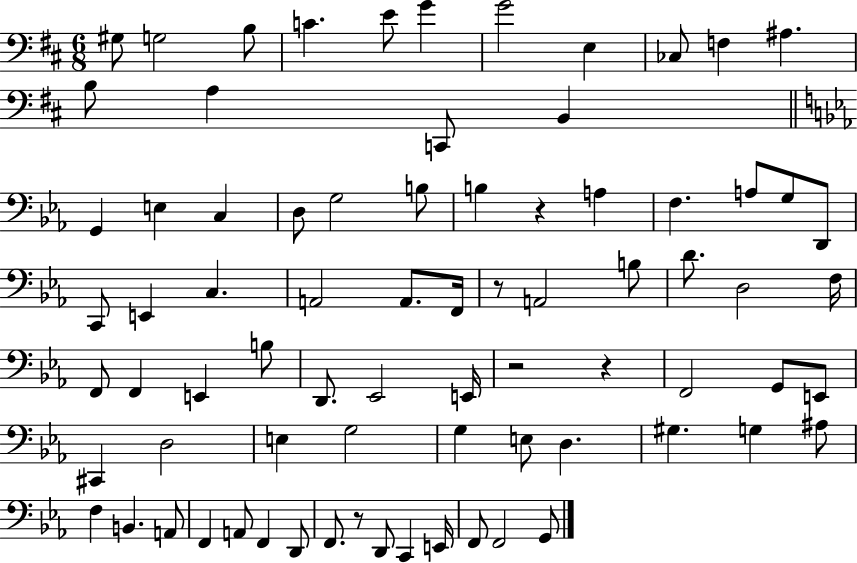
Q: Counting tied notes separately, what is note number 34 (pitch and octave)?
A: A2